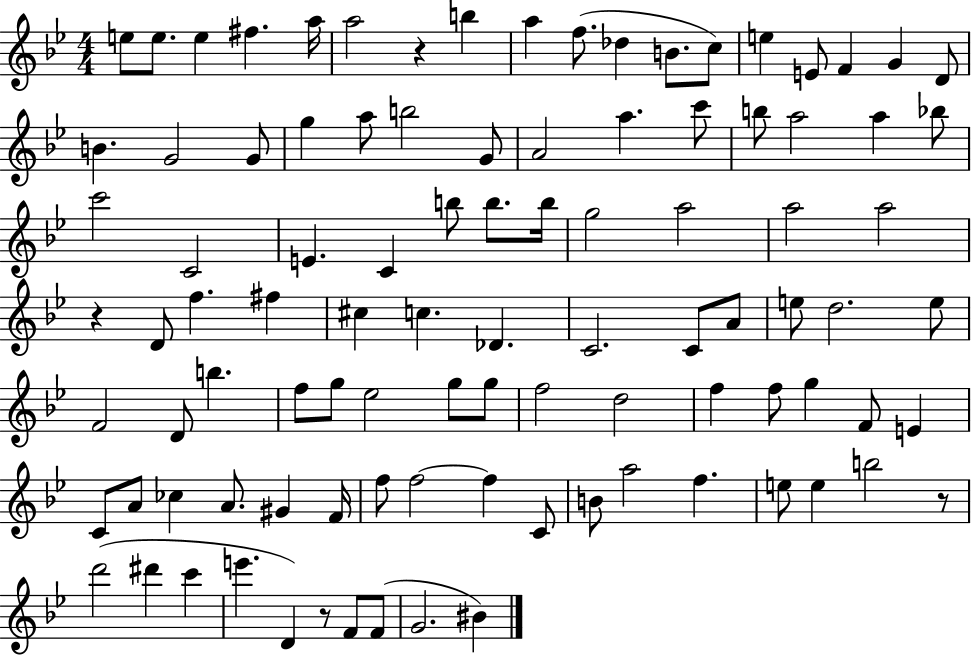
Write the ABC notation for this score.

X:1
T:
M:4/4
L:1/8
K:Bb
=e =e3/2 =e2 ^f3 a/2 | a4 z2 =b2 | a2 (f3/2 _d2 =B3/2 c) | =e2 =E F2 G2 D |
=B3 G4 G | g2 a =b4 G | A4 a3 c' | =b a4 a2 _b |
c'4 C4 | =E3 C2 =b =b3/2 =b/2 | g4 a4 | a4 a4 |
z2 D f3 ^f2 | ^c2 =c3 _D3 | C6 C A | =e d6 =e |
F4 D =b3 | f g e4 g g | f4 d4 | f2 f g2 F =E2 |
C A _c2 A3/2 ^G2 F/2 | f f4- f2 C | =B a4 f3 | =e =e2 =b4 z |
(d'4 ^d'2 c'2 | =e'3 D2) z F (F | G6 ^B2) |]